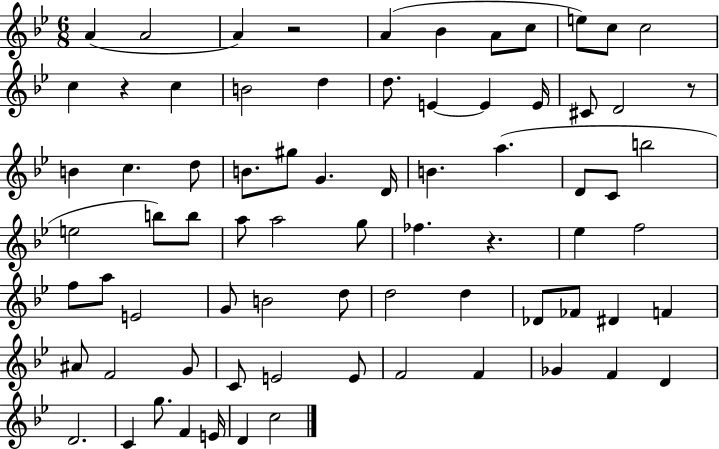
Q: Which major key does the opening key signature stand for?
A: Bb major